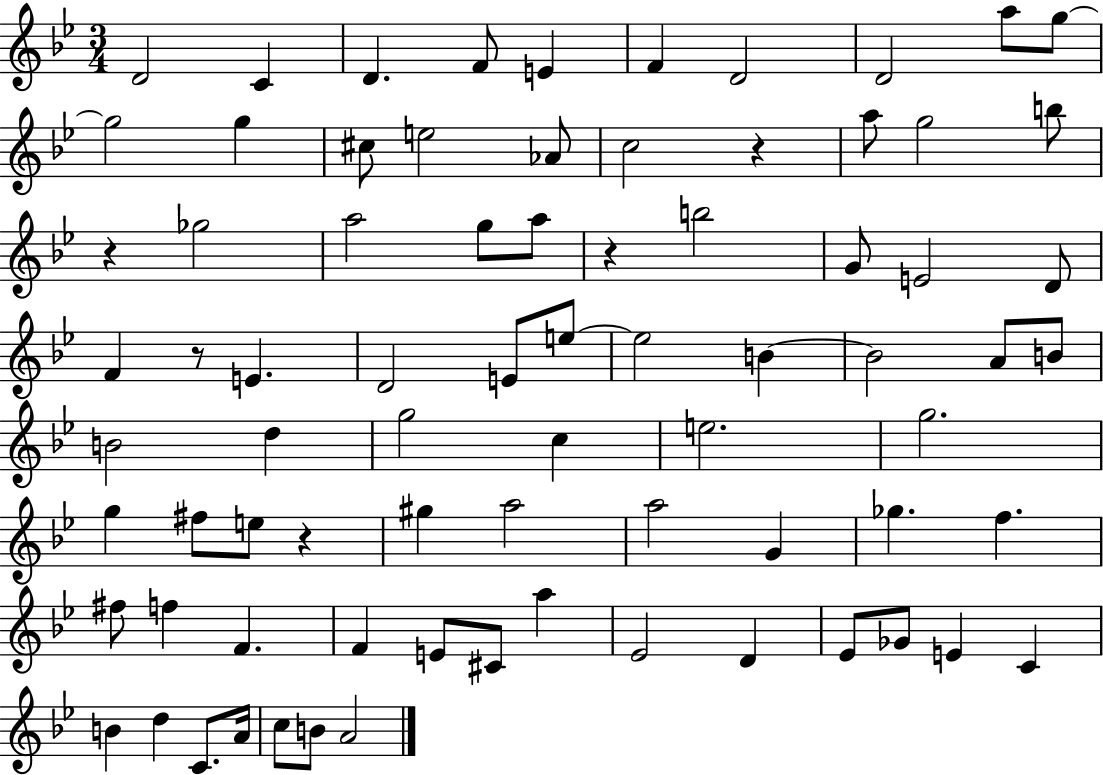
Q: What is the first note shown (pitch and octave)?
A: D4